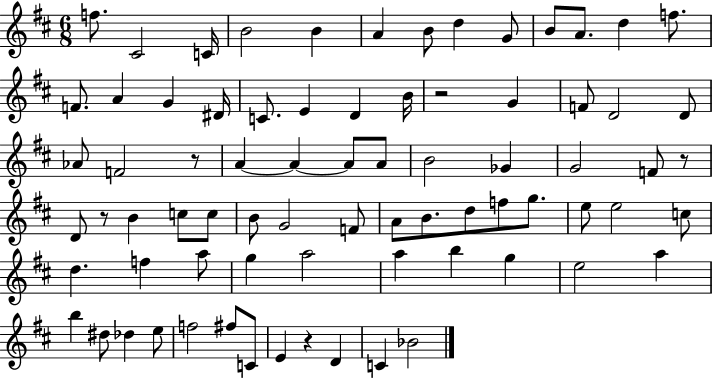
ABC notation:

X:1
T:
M:6/8
L:1/8
K:D
=f3/2 C4 =C/2 | B4 B2 | A2 B d2 G | B A3/2 d2 =f3/2 |
=F3/2 A2 G2 ^D/2 | =C3/2 E2 D2 B/2 | z4 G2 | =F D4 D |
_A =F4 z | A2- A2- A A | B4 _G2 | G4 =F z |
D z B2 =c =c | B G4 =F | A B3/2 d =f g3/2 | e e4 =c |
d3 =f2 a | g2 a4 | a2 b2 g2 | e4 a2 |
b2 ^d _d2 e | =f4 ^f =C | E2 z2 D2 | =C2 _B4 |]